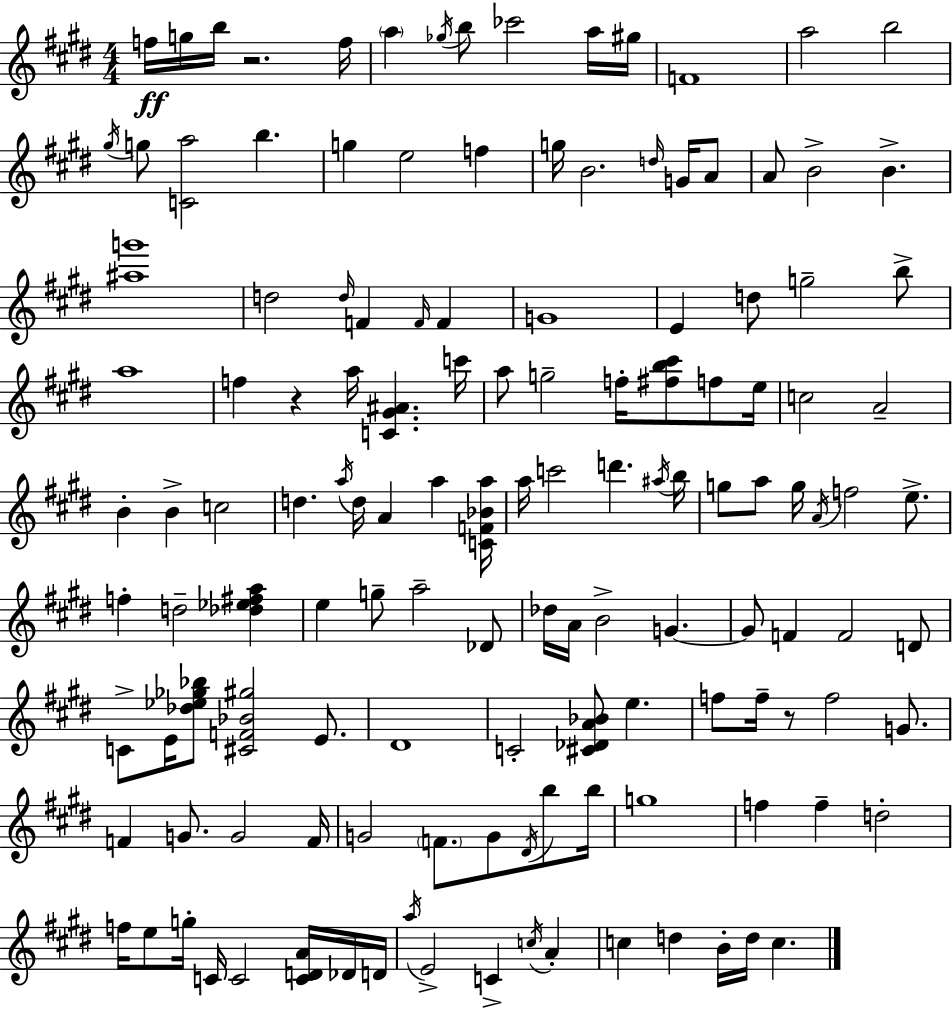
{
  \clef treble
  \numericTimeSignature
  \time 4/4
  \key e \major
  f''16\ff g''16 b''16 r2. f''16 | \parenthesize a''4 \acciaccatura { ges''16 } b''8 ces'''2 a''16 gis''16 | f'1 | a''2 b''2 | \break \acciaccatura { gis''16 } g''8 <c' a''>2 b''4. | g''4 e''2 f''4 | g''16 b'2. \grace { d''16 } g'16 a'8 | a'8 b'2-> b'4.-> | \break <ais'' g'''>1 | d''2 \grace { d''16 } f'4 \grace { f'16 } f'4 | g'1 | e'4 d''8 g''2-- b''8-> | \break a''1 | f''4 r4 a''16 <c' gis' ais'>4. c'''16 | a''8 g''2-- f''16-. <fis'' b'' cis'''>8 f''8 e''16 | c''2 a'2-- | \break b'4-. b'4-> c''2 | d''4. \acciaccatura { a''16 } d''16 a'4 a''4 <c' f' bes' a''>16 | a''16 c'''2 d'''4. \acciaccatura { ais''16 } b''16 | g''8 a''8 g''16 \acciaccatura { a'16 } f''2 e''8.-> | \break f''4-. d''2-- <des'' ees'' fis'' a''>4 | e''4 g''8-- a''2-- des'8 | des''16 a'16 b'2-> g'4.~ | g'8 f'4 f'2 d'8 | \break c'8-> e'16 <des'' ees'' ges'' bes''>8 <cis' f' bes' gis''>2 e'8. | dis'1 | c'2-. <cis' des' a' bes'>8 e''4. | f''8 f''16-- r8 f''2 g'8. | \break f'4 g'8. g'2 f'16 | g'2 \parenthesize f'8. g'8 \acciaccatura { dis'16 } b''8 b''16 | g''1 | f''4 f''4-- d''2-. | \break f''16 e''8 g''16-. c'16 c'2 <c' d' a'>16 des'16 d'16 | \acciaccatura { a''16 } e'2-> c'4-> \acciaccatura { c''16 } a'4-. | c''4 d''4 b'16-. d''16 c''4. | \bar "|."
}